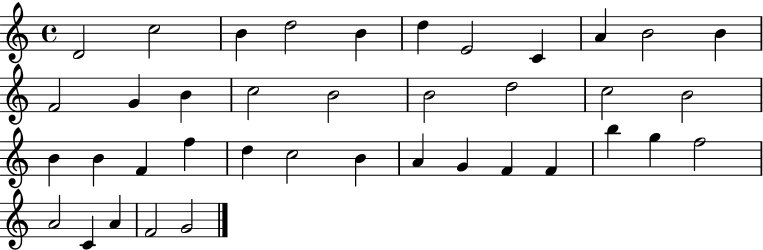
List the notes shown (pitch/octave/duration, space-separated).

D4/h C5/h B4/q D5/h B4/q D5/q E4/h C4/q A4/q B4/h B4/q F4/h G4/q B4/q C5/h B4/h B4/h D5/h C5/h B4/h B4/q B4/q F4/q F5/q D5/q C5/h B4/q A4/q G4/q F4/q F4/q B5/q G5/q F5/h A4/h C4/q A4/q F4/h G4/h